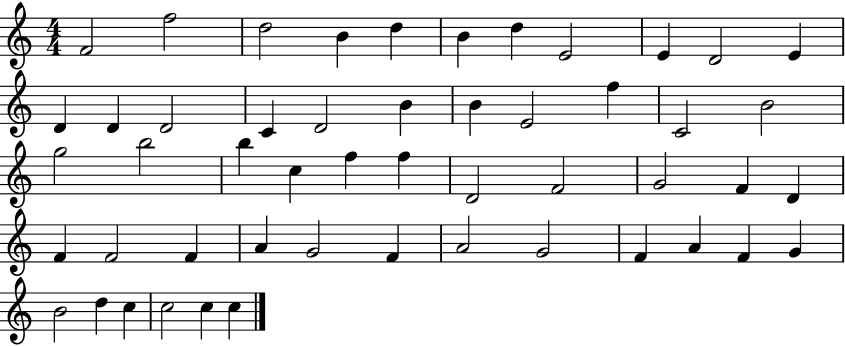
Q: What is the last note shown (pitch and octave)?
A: C5